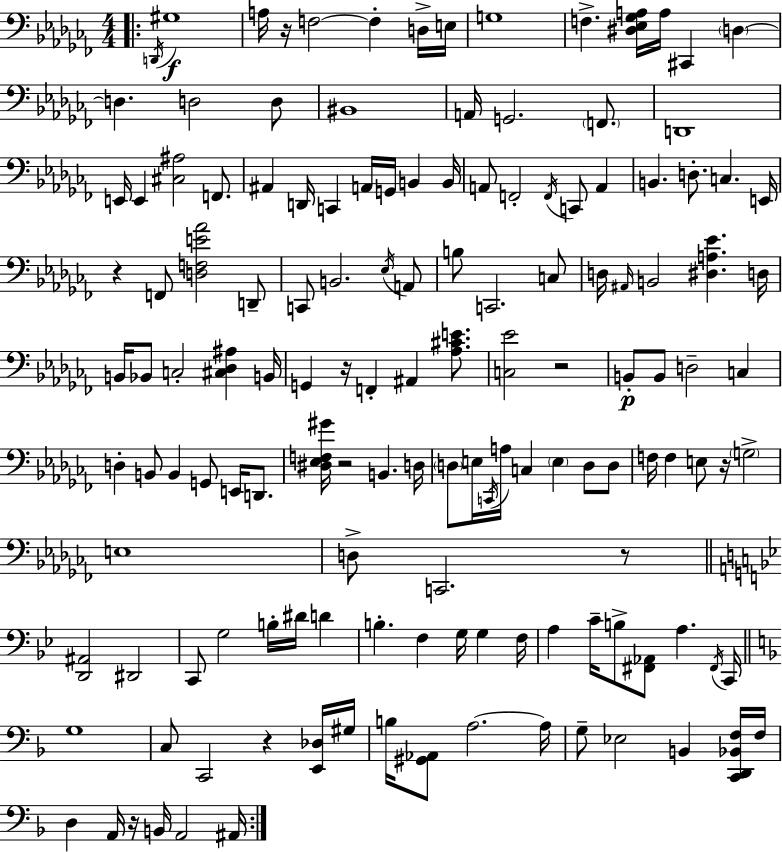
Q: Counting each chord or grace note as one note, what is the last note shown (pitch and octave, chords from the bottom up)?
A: A#2